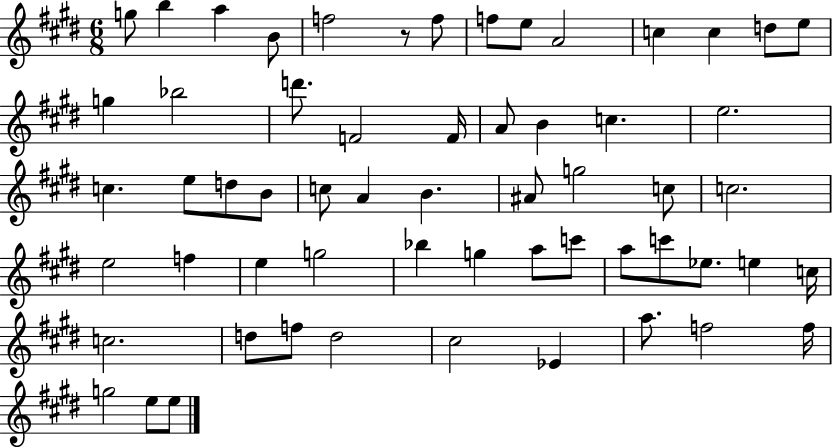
{
  \clef treble
  \numericTimeSignature
  \time 6/8
  \key e \major
  g''8 b''4 a''4 b'8 | f''2 r8 f''8 | f''8 e''8 a'2 | c''4 c''4 d''8 e''8 | \break g''4 bes''2 | d'''8. f'2 f'16 | a'8 b'4 c''4. | e''2. | \break c''4. e''8 d''8 b'8 | c''8 a'4 b'4. | ais'8 g''2 c''8 | c''2. | \break e''2 f''4 | e''4 g''2 | bes''4 g''4 a''8 c'''8 | a''8 c'''8 ees''8. e''4 c''16 | \break c''2. | d''8 f''8 d''2 | cis''2 ees'4 | a''8. f''2 f''16 | \break g''2 e''8 e''8 | \bar "|."
}